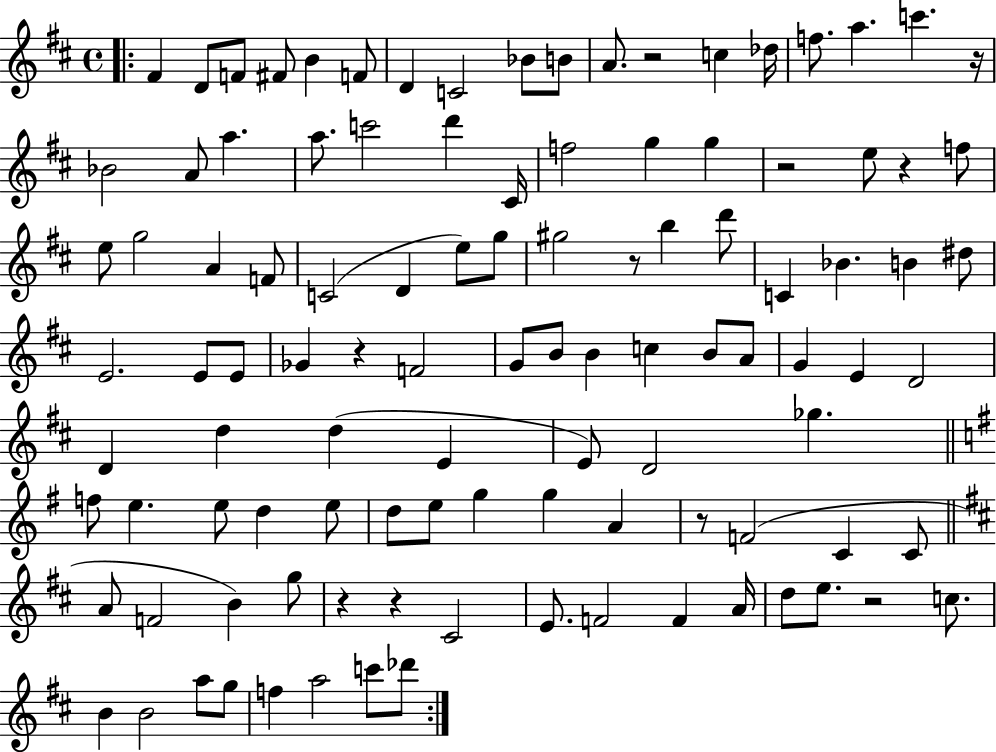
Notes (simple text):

F#4/q D4/e F4/e F#4/e B4/q F4/e D4/q C4/h Bb4/e B4/e A4/e. R/h C5/q Db5/s F5/e. A5/q. C6/q. R/s Bb4/h A4/e A5/q. A5/e. C6/h D6/q C#4/s F5/h G5/q G5/q R/h E5/e R/q F5/e E5/e G5/h A4/q F4/e C4/h D4/q E5/e G5/e G#5/h R/e B5/q D6/e C4/q Bb4/q. B4/q D#5/e E4/h. E4/e E4/e Gb4/q R/q F4/h G4/e B4/e B4/q C5/q B4/e A4/e G4/q E4/q D4/h D4/q D5/q D5/q E4/q E4/e D4/h Gb5/q. F5/e E5/q. E5/e D5/q E5/e D5/e E5/e G5/q G5/q A4/q R/e F4/h C4/q C4/e A4/e F4/h B4/q G5/e R/q R/q C#4/h E4/e. F4/h F4/q A4/s D5/e E5/e. R/h C5/e. B4/q B4/h A5/e G5/e F5/q A5/h C6/e Db6/e